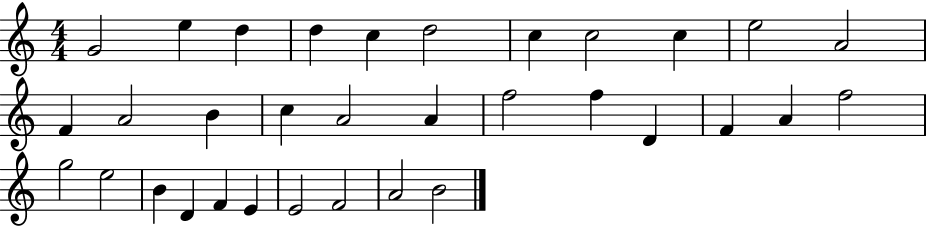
G4/h E5/q D5/q D5/q C5/q D5/h C5/q C5/h C5/q E5/h A4/h F4/q A4/h B4/q C5/q A4/h A4/q F5/h F5/q D4/q F4/q A4/q F5/h G5/h E5/h B4/q D4/q F4/q E4/q E4/h F4/h A4/h B4/h